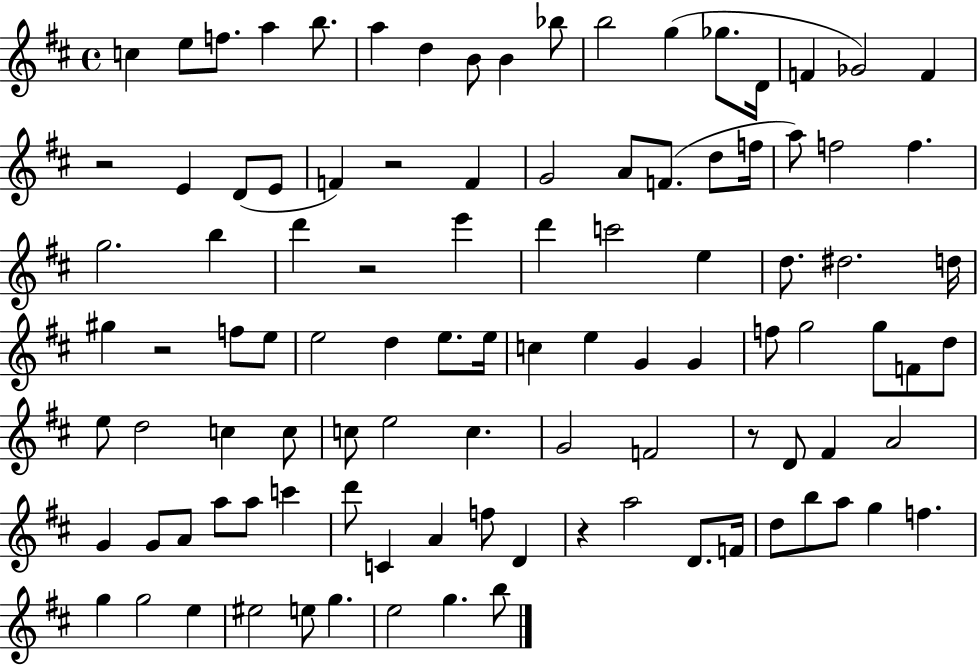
C5/q E5/e F5/e. A5/q B5/e. A5/q D5/q B4/e B4/q Bb5/e B5/h G5/q Gb5/e. D4/s F4/q Gb4/h F4/q R/h E4/q D4/e E4/e F4/q R/h F4/q G4/h A4/e F4/e. D5/e F5/s A5/e F5/h F5/q. G5/h. B5/q D6/q R/h E6/q D6/q C6/h E5/q D5/e. D#5/h. D5/s G#5/q R/h F5/e E5/e E5/h D5/q E5/e. E5/s C5/q E5/q G4/q G4/q F5/e G5/h G5/e F4/e D5/e E5/e D5/h C5/q C5/e C5/e E5/h C5/q. G4/h F4/h R/e D4/e F#4/q A4/h G4/q G4/e A4/e A5/e A5/e C6/q D6/e C4/q A4/q F5/e D4/q R/q A5/h D4/e. F4/s D5/e B5/e A5/e G5/q F5/q. G5/q G5/h E5/q E#5/h E5/e G5/q. E5/h G5/q. B5/e